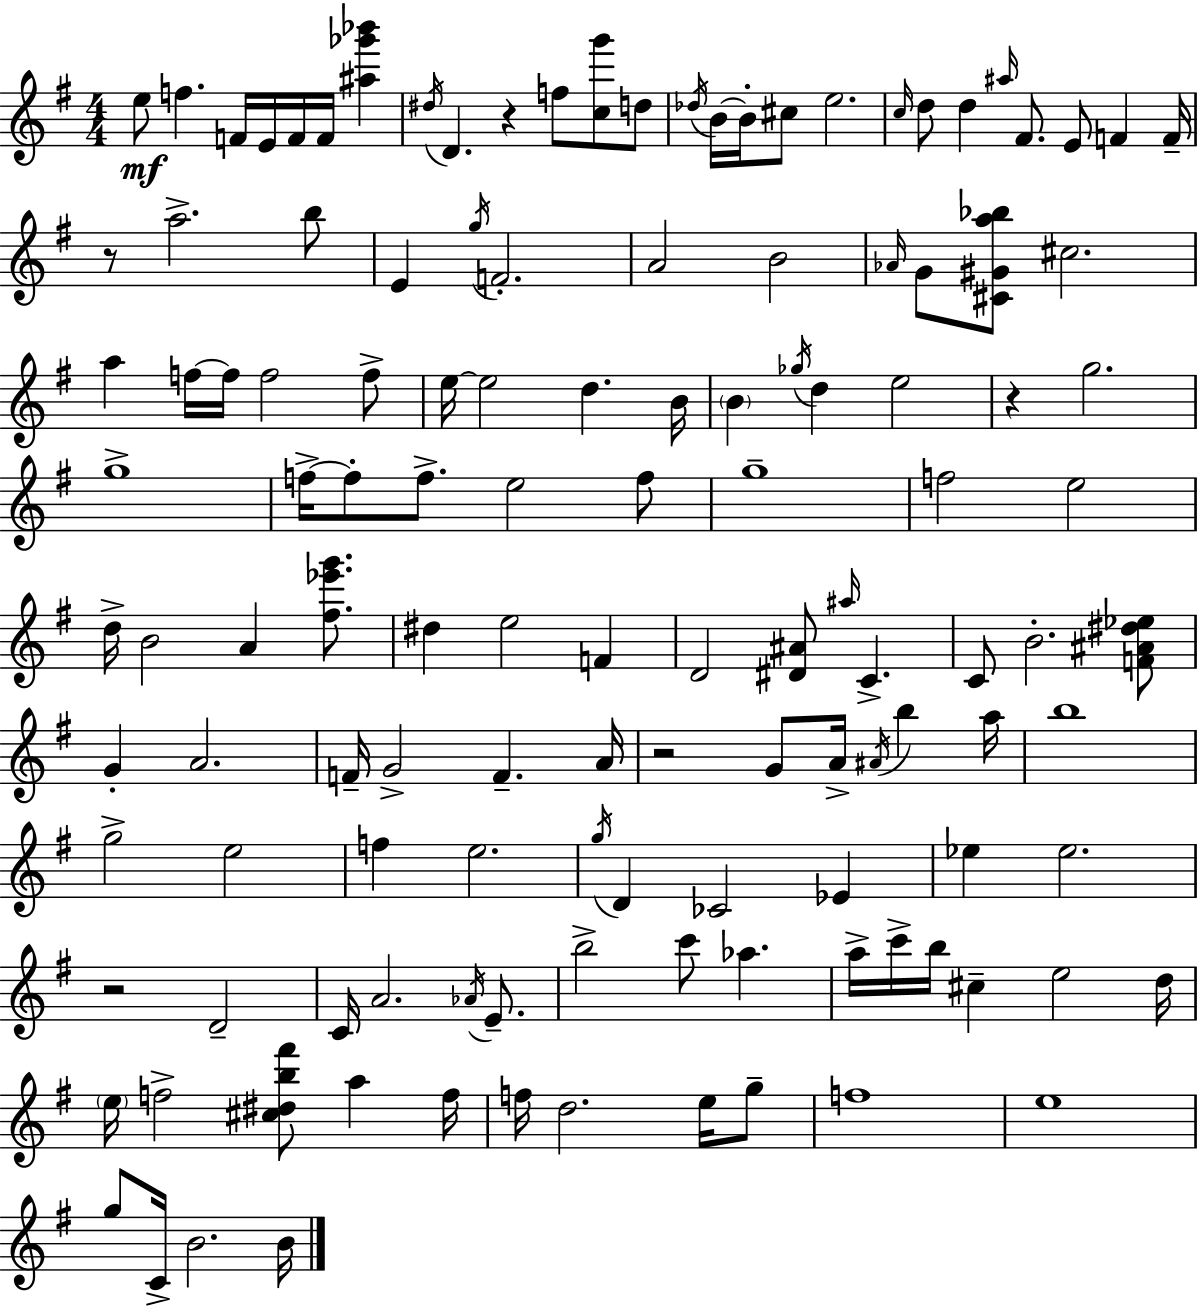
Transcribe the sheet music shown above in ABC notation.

X:1
T:
M:4/4
L:1/8
K:Em
!mf!e =f3 =F/2 E/2 =F/2 =F/2 [^a_g'_b']2 | {/^d/2} =D3 z2 =f [cg'] =d | {/_d/2} B/2- .B/2 ^c e6 | {c/2} d d2 {^a/2} F3/2 E =F2 !tenuto!=F/2 |
z !accent!a6 b | E2 {/g/2} .=F6 | A4 B4 | {_A/2} G [^C^G=a_b] ^c6 |
a2 =f/2- =f/2 =f4 !accent!=f | e/2- e4 d3 B/2 | B2 {/_g/2} d2 e4 | z2 g6 |
!accent!g8 | !accent!=f/2- .=f !accent!=f3/2 e4 =f | !tenuto!g8 | =f4 e4 |
!accent!d/2 B4 A2 [f_e'g']3/2 | ^d2 e4 =F2 | D4 [^D^A] {^a/2} !accent!C3 | C .B6 [=F^A^d_e] |
.G2 A6 | !tenuto!=F/2 !accent!G4 !tenuto!=F3 A/2 | z4 G !accent!A/2 {/^A/2} b2 =a/2 | b8 |
!accent!g4 e4 | =f2 e6 | {/g/2} D2 _C4 _E2 | _e2 _e6 |
z4 !tenuto!D4 | C/2 A6 {/_A/2} !tenuto!E3/2 | !accent!b4 c' _a3 | !accent!a/2 !accent!c'/2 b/2 !tenuto!^c2 e4 d/2 |
e/2 !accent!=f4 [^c^db^f'] a2 =f/2 | =f/2 d6 e/2 !tenuto!g | =f8 | e8 |
g !accent!C/2 B6 B/2 |]